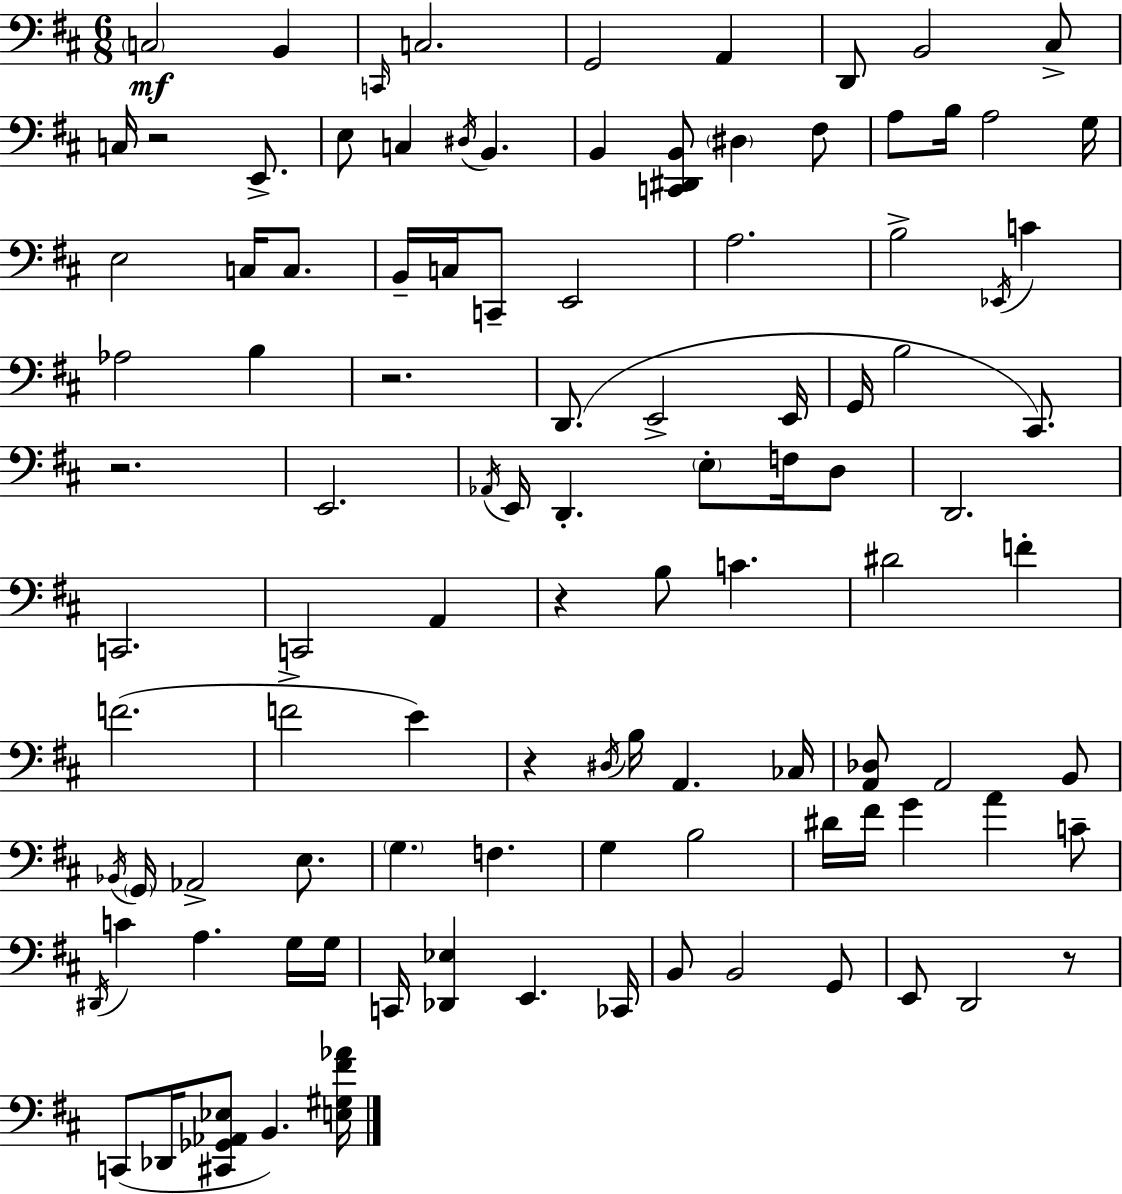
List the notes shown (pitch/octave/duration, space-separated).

C3/h B2/q {C2/s} C3/h. G2/h A2/q D2/e B2/h C#3/e C3/s R/h E2/e. E3/e C3/q {D#3/s} B2/q. B2/q [C2,D#2,B2]/e D#3/q F#3/e A3/e B3/s A3/h G3/s E3/h C3/s C3/e. B2/s C3/s C2/e E2/h A3/h. B3/h {Eb2/s} C4/q Ab3/h B3/q R/h. D2/e. E2/h E2/s G2/s B3/h C#2/e. R/h. E2/h. {Ab2/s} E2/s D2/q. E3/e F3/s D3/e D2/h. C2/h. C2/h A2/q R/q B3/e C4/q. D#4/h F4/q F4/h. F4/h E4/q R/q {D#3/s} B3/s A2/q. Cb3/s [A2,Db3]/e A2/h B2/e {Bb2/s} G2/s Ab2/h E3/e. G3/q. F3/q. G3/q B3/h D#4/s F#4/s G4/q A4/q C4/e {D#2/s} C4/q A3/q. G3/s G3/s C2/s [Db2,Eb3]/q E2/q. Cb2/s B2/e B2/h G2/e E2/e D2/h R/e C2/e Db2/s [C#2,Gb2,Ab2,Eb3]/e B2/q. [E3,G#3,F#4,Ab4]/s